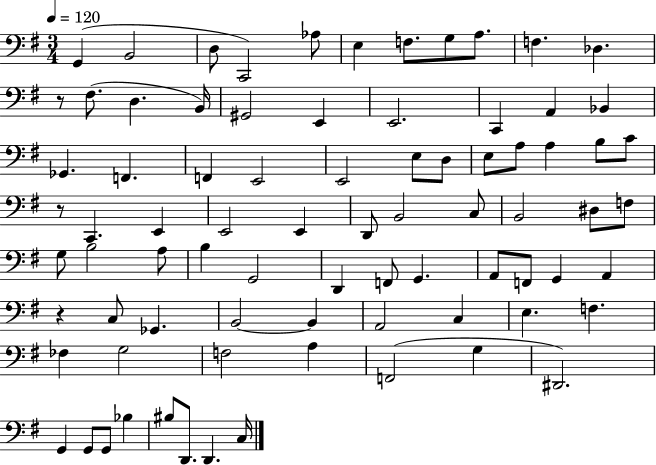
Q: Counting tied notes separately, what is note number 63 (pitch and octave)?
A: Fb3